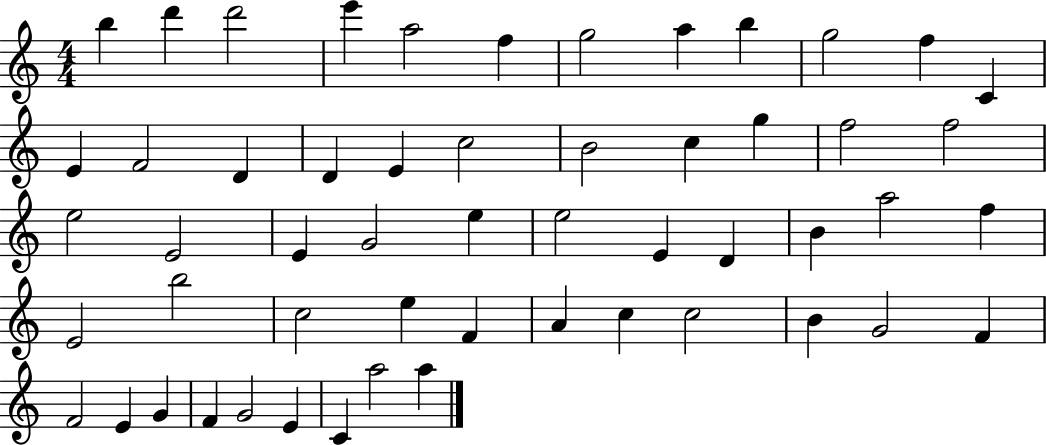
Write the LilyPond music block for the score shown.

{
  \clef treble
  \numericTimeSignature
  \time 4/4
  \key c \major
  b''4 d'''4 d'''2 | e'''4 a''2 f''4 | g''2 a''4 b''4 | g''2 f''4 c'4 | \break e'4 f'2 d'4 | d'4 e'4 c''2 | b'2 c''4 g''4 | f''2 f''2 | \break e''2 e'2 | e'4 g'2 e''4 | e''2 e'4 d'4 | b'4 a''2 f''4 | \break e'2 b''2 | c''2 e''4 f'4 | a'4 c''4 c''2 | b'4 g'2 f'4 | \break f'2 e'4 g'4 | f'4 g'2 e'4 | c'4 a''2 a''4 | \bar "|."
}